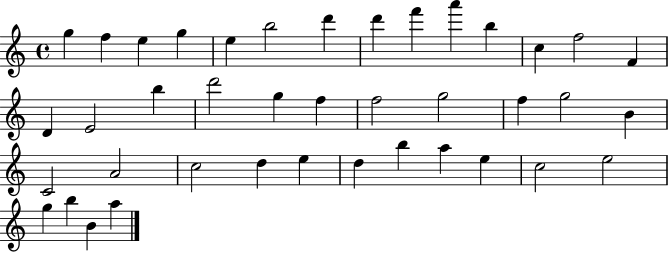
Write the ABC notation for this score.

X:1
T:
M:C
L:1/8
K:C
g2 f2 e2 g2 | e2 b4 d'2 | d'2 f'2 a'2 b2 | c2 f4 F2 |
D2 E4 b2 | d'4 g2 f2 | f4 g4 | f2 g4 B2 |
C4 A4 | c4 d2 e2 | d2 b2 a2 e2 | c4 e4 |
g2 b2 B2 a2 |]